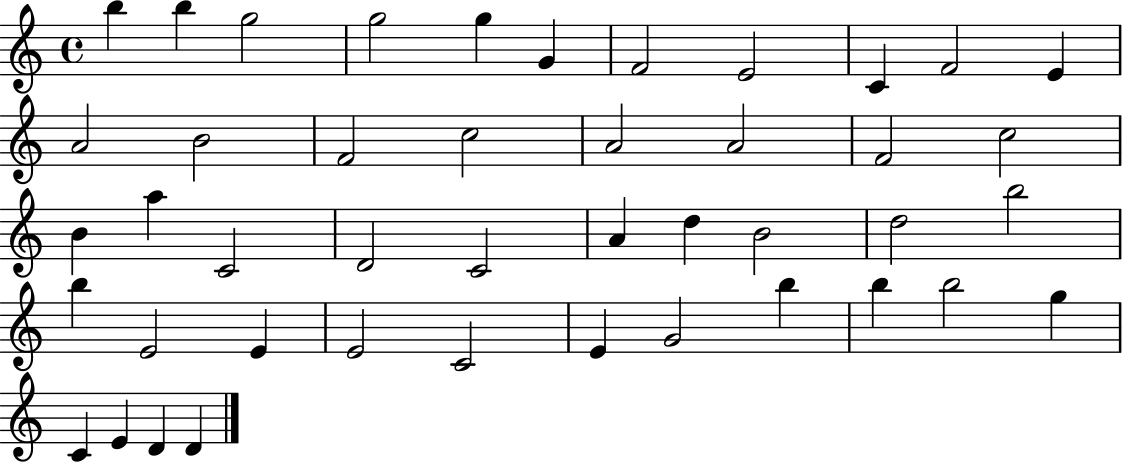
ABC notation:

X:1
T:
M:C
L:1/8
K:C
b2 b2 g4 | g4 g2 G2 | F4 E4 | C2 F4 E2 |
A4 B4 | F4 c4 | A4 A4 | F4 c4 |
B2 a2 C4 | D4 C4 | A2 d2 B4 | d4 b4 |
b2 E4 E2 | E4 C4 | E2 G4 b2 | b2 b4 g2 |
C2 E2 D2 D2 |]